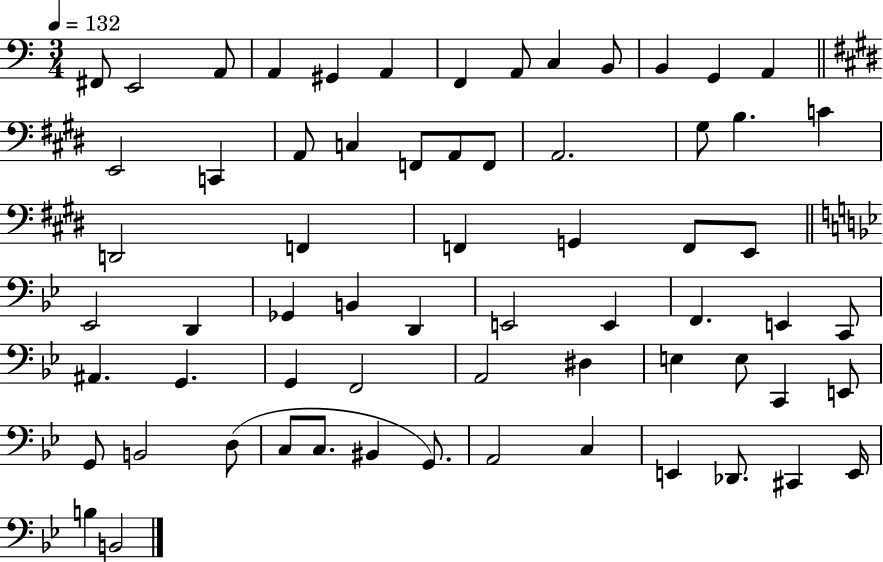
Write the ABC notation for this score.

X:1
T:
M:3/4
L:1/8
Q:1/4=132
K:C clef=bass
^F,, E,,4 A,, | A,,2 ^G,,2 A,,2 | F,,2 A,, C,2 B,, | B,,2 G,,2 A,,2 ||
K:E clef=bass
E,,4 =C,,2 | A,, =C,2 =F,, A,, =F,, | A,,6 | G, B,3 =C2 |
=D,,4 =F,,2 | =F,,2 =G,,2 =F,, E,, ||
K:Bb clef=bass
E,,4 D,,2 | _G,,2 =B,,2 D,,2 | =E,,4 =E,,2 | F,,3 =E,,2 C,, |
^A,,3 G,,3 | G,,2 F,,4 | A,,4 ^D,2 | =E,2 =E, C,,2 =E,, |
G,, =B,,4 (D, | C, C,3/2 ^B,,2 G,,3/2) | A,,4 C,2 | =E,,2 _D,,3/2 ^C,,2 =E,,/2 |
=B,2 =B,,4 |]